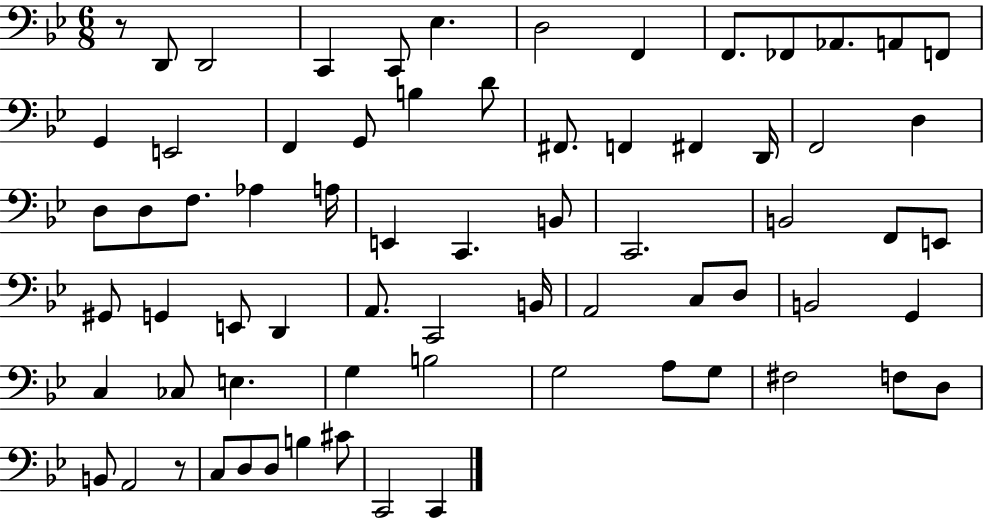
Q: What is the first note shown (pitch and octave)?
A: D2